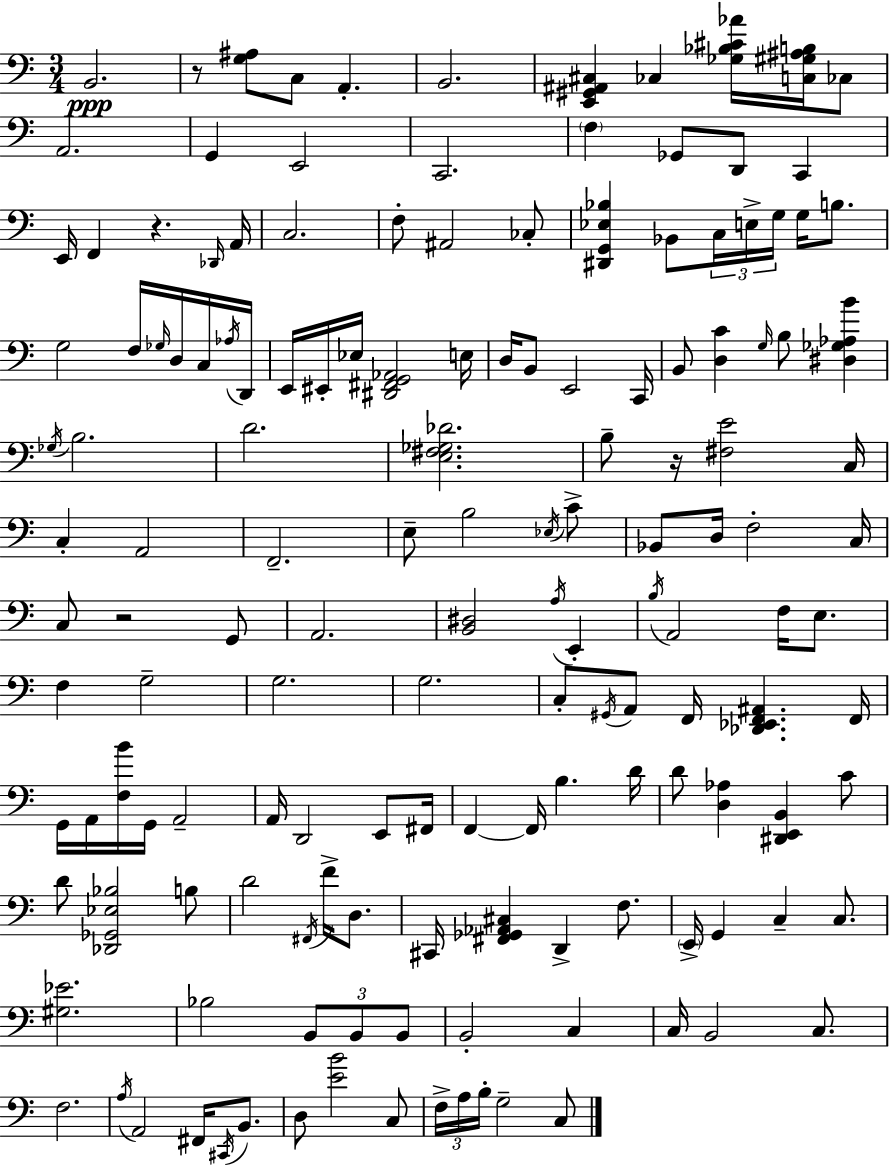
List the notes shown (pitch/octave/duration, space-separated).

B2/h. R/e [G3,A#3]/e C3/e A2/q. B2/h. [E2,G#2,A#2,C#3]/q Cb3/q [Gb3,Bb3,C#4,Ab4]/s [C3,G#3,A#3,B3]/s Cb3/e A2/h. G2/q E2/h C2/h. F3/q Gb2/e D2/e C2/q E2/s F2/q R/q. {Db2/s} A2/s C3/h. F3/e A#2/h Cb3/e [D#2,G2,Eb3,Bb3]/q Bb2/e 3(C3/s E3/s G3/s) G3/s B3/e. G3/h F3/s {Gb3/s} D3/s C3/s {Ab3/s} D2/s E2/s E#2/s Eb3/s [D#2,F#2,G2,Ab2]/h E3/s D3/s B2/e E2/h C2/s B2/e [D3,C4]/q {G3/s} B3/e [D#3,Gb3,Ab3,B4]/q {Gb3/s} B3/h. D4/h. [E3,F#3,Gb3,Db4]/h. B3/e R/s [F#3,E4]/h C3/s C3/q A2/h F2/h. E3/e B3/h {Eb3/s} C4/e Bb2/e D3/s F3/h C3/s C3/e R/h G2/e A2/h. [B2,D#3]/h {A3/s} E2/q {B3/s} A2/h F3/s E3/e. F3/q G3/h G3/h. G3/h. C3/e {G#2/s} A2/e F2/s [Db2,Eb2,F2,A#2]/q. F2/s G2/s A2/s [F3,B4]/s G2/s A2/h A2/s D2/h E2/e F#2/s F2/q F2/s B3/q. D4/s D4/e [D3,Ab3]/q [D#2,E2,B2]/q C4/e D4/e [Db2,Gb2,Eb3,Bb3]/h B3/e D4/h {F#2/s} F4/s D3/e. C#2/s [F#2,Gb2,Ab2,C#3]/q D2/q F3/e. E2/s G2/q C3/q C3/e. [G#3,Eb4]/h. Bb3/h 3(B2/e B2/e B2/e) B2/h C3/q C3/s B2/h C3/e. F3/h. {A3/s} A2/h F#2/s {C#2/s} B2/e. D3/e [E4,B4]/h C3/e 3(F3/s A3/s B3/s) G3/h C3/e